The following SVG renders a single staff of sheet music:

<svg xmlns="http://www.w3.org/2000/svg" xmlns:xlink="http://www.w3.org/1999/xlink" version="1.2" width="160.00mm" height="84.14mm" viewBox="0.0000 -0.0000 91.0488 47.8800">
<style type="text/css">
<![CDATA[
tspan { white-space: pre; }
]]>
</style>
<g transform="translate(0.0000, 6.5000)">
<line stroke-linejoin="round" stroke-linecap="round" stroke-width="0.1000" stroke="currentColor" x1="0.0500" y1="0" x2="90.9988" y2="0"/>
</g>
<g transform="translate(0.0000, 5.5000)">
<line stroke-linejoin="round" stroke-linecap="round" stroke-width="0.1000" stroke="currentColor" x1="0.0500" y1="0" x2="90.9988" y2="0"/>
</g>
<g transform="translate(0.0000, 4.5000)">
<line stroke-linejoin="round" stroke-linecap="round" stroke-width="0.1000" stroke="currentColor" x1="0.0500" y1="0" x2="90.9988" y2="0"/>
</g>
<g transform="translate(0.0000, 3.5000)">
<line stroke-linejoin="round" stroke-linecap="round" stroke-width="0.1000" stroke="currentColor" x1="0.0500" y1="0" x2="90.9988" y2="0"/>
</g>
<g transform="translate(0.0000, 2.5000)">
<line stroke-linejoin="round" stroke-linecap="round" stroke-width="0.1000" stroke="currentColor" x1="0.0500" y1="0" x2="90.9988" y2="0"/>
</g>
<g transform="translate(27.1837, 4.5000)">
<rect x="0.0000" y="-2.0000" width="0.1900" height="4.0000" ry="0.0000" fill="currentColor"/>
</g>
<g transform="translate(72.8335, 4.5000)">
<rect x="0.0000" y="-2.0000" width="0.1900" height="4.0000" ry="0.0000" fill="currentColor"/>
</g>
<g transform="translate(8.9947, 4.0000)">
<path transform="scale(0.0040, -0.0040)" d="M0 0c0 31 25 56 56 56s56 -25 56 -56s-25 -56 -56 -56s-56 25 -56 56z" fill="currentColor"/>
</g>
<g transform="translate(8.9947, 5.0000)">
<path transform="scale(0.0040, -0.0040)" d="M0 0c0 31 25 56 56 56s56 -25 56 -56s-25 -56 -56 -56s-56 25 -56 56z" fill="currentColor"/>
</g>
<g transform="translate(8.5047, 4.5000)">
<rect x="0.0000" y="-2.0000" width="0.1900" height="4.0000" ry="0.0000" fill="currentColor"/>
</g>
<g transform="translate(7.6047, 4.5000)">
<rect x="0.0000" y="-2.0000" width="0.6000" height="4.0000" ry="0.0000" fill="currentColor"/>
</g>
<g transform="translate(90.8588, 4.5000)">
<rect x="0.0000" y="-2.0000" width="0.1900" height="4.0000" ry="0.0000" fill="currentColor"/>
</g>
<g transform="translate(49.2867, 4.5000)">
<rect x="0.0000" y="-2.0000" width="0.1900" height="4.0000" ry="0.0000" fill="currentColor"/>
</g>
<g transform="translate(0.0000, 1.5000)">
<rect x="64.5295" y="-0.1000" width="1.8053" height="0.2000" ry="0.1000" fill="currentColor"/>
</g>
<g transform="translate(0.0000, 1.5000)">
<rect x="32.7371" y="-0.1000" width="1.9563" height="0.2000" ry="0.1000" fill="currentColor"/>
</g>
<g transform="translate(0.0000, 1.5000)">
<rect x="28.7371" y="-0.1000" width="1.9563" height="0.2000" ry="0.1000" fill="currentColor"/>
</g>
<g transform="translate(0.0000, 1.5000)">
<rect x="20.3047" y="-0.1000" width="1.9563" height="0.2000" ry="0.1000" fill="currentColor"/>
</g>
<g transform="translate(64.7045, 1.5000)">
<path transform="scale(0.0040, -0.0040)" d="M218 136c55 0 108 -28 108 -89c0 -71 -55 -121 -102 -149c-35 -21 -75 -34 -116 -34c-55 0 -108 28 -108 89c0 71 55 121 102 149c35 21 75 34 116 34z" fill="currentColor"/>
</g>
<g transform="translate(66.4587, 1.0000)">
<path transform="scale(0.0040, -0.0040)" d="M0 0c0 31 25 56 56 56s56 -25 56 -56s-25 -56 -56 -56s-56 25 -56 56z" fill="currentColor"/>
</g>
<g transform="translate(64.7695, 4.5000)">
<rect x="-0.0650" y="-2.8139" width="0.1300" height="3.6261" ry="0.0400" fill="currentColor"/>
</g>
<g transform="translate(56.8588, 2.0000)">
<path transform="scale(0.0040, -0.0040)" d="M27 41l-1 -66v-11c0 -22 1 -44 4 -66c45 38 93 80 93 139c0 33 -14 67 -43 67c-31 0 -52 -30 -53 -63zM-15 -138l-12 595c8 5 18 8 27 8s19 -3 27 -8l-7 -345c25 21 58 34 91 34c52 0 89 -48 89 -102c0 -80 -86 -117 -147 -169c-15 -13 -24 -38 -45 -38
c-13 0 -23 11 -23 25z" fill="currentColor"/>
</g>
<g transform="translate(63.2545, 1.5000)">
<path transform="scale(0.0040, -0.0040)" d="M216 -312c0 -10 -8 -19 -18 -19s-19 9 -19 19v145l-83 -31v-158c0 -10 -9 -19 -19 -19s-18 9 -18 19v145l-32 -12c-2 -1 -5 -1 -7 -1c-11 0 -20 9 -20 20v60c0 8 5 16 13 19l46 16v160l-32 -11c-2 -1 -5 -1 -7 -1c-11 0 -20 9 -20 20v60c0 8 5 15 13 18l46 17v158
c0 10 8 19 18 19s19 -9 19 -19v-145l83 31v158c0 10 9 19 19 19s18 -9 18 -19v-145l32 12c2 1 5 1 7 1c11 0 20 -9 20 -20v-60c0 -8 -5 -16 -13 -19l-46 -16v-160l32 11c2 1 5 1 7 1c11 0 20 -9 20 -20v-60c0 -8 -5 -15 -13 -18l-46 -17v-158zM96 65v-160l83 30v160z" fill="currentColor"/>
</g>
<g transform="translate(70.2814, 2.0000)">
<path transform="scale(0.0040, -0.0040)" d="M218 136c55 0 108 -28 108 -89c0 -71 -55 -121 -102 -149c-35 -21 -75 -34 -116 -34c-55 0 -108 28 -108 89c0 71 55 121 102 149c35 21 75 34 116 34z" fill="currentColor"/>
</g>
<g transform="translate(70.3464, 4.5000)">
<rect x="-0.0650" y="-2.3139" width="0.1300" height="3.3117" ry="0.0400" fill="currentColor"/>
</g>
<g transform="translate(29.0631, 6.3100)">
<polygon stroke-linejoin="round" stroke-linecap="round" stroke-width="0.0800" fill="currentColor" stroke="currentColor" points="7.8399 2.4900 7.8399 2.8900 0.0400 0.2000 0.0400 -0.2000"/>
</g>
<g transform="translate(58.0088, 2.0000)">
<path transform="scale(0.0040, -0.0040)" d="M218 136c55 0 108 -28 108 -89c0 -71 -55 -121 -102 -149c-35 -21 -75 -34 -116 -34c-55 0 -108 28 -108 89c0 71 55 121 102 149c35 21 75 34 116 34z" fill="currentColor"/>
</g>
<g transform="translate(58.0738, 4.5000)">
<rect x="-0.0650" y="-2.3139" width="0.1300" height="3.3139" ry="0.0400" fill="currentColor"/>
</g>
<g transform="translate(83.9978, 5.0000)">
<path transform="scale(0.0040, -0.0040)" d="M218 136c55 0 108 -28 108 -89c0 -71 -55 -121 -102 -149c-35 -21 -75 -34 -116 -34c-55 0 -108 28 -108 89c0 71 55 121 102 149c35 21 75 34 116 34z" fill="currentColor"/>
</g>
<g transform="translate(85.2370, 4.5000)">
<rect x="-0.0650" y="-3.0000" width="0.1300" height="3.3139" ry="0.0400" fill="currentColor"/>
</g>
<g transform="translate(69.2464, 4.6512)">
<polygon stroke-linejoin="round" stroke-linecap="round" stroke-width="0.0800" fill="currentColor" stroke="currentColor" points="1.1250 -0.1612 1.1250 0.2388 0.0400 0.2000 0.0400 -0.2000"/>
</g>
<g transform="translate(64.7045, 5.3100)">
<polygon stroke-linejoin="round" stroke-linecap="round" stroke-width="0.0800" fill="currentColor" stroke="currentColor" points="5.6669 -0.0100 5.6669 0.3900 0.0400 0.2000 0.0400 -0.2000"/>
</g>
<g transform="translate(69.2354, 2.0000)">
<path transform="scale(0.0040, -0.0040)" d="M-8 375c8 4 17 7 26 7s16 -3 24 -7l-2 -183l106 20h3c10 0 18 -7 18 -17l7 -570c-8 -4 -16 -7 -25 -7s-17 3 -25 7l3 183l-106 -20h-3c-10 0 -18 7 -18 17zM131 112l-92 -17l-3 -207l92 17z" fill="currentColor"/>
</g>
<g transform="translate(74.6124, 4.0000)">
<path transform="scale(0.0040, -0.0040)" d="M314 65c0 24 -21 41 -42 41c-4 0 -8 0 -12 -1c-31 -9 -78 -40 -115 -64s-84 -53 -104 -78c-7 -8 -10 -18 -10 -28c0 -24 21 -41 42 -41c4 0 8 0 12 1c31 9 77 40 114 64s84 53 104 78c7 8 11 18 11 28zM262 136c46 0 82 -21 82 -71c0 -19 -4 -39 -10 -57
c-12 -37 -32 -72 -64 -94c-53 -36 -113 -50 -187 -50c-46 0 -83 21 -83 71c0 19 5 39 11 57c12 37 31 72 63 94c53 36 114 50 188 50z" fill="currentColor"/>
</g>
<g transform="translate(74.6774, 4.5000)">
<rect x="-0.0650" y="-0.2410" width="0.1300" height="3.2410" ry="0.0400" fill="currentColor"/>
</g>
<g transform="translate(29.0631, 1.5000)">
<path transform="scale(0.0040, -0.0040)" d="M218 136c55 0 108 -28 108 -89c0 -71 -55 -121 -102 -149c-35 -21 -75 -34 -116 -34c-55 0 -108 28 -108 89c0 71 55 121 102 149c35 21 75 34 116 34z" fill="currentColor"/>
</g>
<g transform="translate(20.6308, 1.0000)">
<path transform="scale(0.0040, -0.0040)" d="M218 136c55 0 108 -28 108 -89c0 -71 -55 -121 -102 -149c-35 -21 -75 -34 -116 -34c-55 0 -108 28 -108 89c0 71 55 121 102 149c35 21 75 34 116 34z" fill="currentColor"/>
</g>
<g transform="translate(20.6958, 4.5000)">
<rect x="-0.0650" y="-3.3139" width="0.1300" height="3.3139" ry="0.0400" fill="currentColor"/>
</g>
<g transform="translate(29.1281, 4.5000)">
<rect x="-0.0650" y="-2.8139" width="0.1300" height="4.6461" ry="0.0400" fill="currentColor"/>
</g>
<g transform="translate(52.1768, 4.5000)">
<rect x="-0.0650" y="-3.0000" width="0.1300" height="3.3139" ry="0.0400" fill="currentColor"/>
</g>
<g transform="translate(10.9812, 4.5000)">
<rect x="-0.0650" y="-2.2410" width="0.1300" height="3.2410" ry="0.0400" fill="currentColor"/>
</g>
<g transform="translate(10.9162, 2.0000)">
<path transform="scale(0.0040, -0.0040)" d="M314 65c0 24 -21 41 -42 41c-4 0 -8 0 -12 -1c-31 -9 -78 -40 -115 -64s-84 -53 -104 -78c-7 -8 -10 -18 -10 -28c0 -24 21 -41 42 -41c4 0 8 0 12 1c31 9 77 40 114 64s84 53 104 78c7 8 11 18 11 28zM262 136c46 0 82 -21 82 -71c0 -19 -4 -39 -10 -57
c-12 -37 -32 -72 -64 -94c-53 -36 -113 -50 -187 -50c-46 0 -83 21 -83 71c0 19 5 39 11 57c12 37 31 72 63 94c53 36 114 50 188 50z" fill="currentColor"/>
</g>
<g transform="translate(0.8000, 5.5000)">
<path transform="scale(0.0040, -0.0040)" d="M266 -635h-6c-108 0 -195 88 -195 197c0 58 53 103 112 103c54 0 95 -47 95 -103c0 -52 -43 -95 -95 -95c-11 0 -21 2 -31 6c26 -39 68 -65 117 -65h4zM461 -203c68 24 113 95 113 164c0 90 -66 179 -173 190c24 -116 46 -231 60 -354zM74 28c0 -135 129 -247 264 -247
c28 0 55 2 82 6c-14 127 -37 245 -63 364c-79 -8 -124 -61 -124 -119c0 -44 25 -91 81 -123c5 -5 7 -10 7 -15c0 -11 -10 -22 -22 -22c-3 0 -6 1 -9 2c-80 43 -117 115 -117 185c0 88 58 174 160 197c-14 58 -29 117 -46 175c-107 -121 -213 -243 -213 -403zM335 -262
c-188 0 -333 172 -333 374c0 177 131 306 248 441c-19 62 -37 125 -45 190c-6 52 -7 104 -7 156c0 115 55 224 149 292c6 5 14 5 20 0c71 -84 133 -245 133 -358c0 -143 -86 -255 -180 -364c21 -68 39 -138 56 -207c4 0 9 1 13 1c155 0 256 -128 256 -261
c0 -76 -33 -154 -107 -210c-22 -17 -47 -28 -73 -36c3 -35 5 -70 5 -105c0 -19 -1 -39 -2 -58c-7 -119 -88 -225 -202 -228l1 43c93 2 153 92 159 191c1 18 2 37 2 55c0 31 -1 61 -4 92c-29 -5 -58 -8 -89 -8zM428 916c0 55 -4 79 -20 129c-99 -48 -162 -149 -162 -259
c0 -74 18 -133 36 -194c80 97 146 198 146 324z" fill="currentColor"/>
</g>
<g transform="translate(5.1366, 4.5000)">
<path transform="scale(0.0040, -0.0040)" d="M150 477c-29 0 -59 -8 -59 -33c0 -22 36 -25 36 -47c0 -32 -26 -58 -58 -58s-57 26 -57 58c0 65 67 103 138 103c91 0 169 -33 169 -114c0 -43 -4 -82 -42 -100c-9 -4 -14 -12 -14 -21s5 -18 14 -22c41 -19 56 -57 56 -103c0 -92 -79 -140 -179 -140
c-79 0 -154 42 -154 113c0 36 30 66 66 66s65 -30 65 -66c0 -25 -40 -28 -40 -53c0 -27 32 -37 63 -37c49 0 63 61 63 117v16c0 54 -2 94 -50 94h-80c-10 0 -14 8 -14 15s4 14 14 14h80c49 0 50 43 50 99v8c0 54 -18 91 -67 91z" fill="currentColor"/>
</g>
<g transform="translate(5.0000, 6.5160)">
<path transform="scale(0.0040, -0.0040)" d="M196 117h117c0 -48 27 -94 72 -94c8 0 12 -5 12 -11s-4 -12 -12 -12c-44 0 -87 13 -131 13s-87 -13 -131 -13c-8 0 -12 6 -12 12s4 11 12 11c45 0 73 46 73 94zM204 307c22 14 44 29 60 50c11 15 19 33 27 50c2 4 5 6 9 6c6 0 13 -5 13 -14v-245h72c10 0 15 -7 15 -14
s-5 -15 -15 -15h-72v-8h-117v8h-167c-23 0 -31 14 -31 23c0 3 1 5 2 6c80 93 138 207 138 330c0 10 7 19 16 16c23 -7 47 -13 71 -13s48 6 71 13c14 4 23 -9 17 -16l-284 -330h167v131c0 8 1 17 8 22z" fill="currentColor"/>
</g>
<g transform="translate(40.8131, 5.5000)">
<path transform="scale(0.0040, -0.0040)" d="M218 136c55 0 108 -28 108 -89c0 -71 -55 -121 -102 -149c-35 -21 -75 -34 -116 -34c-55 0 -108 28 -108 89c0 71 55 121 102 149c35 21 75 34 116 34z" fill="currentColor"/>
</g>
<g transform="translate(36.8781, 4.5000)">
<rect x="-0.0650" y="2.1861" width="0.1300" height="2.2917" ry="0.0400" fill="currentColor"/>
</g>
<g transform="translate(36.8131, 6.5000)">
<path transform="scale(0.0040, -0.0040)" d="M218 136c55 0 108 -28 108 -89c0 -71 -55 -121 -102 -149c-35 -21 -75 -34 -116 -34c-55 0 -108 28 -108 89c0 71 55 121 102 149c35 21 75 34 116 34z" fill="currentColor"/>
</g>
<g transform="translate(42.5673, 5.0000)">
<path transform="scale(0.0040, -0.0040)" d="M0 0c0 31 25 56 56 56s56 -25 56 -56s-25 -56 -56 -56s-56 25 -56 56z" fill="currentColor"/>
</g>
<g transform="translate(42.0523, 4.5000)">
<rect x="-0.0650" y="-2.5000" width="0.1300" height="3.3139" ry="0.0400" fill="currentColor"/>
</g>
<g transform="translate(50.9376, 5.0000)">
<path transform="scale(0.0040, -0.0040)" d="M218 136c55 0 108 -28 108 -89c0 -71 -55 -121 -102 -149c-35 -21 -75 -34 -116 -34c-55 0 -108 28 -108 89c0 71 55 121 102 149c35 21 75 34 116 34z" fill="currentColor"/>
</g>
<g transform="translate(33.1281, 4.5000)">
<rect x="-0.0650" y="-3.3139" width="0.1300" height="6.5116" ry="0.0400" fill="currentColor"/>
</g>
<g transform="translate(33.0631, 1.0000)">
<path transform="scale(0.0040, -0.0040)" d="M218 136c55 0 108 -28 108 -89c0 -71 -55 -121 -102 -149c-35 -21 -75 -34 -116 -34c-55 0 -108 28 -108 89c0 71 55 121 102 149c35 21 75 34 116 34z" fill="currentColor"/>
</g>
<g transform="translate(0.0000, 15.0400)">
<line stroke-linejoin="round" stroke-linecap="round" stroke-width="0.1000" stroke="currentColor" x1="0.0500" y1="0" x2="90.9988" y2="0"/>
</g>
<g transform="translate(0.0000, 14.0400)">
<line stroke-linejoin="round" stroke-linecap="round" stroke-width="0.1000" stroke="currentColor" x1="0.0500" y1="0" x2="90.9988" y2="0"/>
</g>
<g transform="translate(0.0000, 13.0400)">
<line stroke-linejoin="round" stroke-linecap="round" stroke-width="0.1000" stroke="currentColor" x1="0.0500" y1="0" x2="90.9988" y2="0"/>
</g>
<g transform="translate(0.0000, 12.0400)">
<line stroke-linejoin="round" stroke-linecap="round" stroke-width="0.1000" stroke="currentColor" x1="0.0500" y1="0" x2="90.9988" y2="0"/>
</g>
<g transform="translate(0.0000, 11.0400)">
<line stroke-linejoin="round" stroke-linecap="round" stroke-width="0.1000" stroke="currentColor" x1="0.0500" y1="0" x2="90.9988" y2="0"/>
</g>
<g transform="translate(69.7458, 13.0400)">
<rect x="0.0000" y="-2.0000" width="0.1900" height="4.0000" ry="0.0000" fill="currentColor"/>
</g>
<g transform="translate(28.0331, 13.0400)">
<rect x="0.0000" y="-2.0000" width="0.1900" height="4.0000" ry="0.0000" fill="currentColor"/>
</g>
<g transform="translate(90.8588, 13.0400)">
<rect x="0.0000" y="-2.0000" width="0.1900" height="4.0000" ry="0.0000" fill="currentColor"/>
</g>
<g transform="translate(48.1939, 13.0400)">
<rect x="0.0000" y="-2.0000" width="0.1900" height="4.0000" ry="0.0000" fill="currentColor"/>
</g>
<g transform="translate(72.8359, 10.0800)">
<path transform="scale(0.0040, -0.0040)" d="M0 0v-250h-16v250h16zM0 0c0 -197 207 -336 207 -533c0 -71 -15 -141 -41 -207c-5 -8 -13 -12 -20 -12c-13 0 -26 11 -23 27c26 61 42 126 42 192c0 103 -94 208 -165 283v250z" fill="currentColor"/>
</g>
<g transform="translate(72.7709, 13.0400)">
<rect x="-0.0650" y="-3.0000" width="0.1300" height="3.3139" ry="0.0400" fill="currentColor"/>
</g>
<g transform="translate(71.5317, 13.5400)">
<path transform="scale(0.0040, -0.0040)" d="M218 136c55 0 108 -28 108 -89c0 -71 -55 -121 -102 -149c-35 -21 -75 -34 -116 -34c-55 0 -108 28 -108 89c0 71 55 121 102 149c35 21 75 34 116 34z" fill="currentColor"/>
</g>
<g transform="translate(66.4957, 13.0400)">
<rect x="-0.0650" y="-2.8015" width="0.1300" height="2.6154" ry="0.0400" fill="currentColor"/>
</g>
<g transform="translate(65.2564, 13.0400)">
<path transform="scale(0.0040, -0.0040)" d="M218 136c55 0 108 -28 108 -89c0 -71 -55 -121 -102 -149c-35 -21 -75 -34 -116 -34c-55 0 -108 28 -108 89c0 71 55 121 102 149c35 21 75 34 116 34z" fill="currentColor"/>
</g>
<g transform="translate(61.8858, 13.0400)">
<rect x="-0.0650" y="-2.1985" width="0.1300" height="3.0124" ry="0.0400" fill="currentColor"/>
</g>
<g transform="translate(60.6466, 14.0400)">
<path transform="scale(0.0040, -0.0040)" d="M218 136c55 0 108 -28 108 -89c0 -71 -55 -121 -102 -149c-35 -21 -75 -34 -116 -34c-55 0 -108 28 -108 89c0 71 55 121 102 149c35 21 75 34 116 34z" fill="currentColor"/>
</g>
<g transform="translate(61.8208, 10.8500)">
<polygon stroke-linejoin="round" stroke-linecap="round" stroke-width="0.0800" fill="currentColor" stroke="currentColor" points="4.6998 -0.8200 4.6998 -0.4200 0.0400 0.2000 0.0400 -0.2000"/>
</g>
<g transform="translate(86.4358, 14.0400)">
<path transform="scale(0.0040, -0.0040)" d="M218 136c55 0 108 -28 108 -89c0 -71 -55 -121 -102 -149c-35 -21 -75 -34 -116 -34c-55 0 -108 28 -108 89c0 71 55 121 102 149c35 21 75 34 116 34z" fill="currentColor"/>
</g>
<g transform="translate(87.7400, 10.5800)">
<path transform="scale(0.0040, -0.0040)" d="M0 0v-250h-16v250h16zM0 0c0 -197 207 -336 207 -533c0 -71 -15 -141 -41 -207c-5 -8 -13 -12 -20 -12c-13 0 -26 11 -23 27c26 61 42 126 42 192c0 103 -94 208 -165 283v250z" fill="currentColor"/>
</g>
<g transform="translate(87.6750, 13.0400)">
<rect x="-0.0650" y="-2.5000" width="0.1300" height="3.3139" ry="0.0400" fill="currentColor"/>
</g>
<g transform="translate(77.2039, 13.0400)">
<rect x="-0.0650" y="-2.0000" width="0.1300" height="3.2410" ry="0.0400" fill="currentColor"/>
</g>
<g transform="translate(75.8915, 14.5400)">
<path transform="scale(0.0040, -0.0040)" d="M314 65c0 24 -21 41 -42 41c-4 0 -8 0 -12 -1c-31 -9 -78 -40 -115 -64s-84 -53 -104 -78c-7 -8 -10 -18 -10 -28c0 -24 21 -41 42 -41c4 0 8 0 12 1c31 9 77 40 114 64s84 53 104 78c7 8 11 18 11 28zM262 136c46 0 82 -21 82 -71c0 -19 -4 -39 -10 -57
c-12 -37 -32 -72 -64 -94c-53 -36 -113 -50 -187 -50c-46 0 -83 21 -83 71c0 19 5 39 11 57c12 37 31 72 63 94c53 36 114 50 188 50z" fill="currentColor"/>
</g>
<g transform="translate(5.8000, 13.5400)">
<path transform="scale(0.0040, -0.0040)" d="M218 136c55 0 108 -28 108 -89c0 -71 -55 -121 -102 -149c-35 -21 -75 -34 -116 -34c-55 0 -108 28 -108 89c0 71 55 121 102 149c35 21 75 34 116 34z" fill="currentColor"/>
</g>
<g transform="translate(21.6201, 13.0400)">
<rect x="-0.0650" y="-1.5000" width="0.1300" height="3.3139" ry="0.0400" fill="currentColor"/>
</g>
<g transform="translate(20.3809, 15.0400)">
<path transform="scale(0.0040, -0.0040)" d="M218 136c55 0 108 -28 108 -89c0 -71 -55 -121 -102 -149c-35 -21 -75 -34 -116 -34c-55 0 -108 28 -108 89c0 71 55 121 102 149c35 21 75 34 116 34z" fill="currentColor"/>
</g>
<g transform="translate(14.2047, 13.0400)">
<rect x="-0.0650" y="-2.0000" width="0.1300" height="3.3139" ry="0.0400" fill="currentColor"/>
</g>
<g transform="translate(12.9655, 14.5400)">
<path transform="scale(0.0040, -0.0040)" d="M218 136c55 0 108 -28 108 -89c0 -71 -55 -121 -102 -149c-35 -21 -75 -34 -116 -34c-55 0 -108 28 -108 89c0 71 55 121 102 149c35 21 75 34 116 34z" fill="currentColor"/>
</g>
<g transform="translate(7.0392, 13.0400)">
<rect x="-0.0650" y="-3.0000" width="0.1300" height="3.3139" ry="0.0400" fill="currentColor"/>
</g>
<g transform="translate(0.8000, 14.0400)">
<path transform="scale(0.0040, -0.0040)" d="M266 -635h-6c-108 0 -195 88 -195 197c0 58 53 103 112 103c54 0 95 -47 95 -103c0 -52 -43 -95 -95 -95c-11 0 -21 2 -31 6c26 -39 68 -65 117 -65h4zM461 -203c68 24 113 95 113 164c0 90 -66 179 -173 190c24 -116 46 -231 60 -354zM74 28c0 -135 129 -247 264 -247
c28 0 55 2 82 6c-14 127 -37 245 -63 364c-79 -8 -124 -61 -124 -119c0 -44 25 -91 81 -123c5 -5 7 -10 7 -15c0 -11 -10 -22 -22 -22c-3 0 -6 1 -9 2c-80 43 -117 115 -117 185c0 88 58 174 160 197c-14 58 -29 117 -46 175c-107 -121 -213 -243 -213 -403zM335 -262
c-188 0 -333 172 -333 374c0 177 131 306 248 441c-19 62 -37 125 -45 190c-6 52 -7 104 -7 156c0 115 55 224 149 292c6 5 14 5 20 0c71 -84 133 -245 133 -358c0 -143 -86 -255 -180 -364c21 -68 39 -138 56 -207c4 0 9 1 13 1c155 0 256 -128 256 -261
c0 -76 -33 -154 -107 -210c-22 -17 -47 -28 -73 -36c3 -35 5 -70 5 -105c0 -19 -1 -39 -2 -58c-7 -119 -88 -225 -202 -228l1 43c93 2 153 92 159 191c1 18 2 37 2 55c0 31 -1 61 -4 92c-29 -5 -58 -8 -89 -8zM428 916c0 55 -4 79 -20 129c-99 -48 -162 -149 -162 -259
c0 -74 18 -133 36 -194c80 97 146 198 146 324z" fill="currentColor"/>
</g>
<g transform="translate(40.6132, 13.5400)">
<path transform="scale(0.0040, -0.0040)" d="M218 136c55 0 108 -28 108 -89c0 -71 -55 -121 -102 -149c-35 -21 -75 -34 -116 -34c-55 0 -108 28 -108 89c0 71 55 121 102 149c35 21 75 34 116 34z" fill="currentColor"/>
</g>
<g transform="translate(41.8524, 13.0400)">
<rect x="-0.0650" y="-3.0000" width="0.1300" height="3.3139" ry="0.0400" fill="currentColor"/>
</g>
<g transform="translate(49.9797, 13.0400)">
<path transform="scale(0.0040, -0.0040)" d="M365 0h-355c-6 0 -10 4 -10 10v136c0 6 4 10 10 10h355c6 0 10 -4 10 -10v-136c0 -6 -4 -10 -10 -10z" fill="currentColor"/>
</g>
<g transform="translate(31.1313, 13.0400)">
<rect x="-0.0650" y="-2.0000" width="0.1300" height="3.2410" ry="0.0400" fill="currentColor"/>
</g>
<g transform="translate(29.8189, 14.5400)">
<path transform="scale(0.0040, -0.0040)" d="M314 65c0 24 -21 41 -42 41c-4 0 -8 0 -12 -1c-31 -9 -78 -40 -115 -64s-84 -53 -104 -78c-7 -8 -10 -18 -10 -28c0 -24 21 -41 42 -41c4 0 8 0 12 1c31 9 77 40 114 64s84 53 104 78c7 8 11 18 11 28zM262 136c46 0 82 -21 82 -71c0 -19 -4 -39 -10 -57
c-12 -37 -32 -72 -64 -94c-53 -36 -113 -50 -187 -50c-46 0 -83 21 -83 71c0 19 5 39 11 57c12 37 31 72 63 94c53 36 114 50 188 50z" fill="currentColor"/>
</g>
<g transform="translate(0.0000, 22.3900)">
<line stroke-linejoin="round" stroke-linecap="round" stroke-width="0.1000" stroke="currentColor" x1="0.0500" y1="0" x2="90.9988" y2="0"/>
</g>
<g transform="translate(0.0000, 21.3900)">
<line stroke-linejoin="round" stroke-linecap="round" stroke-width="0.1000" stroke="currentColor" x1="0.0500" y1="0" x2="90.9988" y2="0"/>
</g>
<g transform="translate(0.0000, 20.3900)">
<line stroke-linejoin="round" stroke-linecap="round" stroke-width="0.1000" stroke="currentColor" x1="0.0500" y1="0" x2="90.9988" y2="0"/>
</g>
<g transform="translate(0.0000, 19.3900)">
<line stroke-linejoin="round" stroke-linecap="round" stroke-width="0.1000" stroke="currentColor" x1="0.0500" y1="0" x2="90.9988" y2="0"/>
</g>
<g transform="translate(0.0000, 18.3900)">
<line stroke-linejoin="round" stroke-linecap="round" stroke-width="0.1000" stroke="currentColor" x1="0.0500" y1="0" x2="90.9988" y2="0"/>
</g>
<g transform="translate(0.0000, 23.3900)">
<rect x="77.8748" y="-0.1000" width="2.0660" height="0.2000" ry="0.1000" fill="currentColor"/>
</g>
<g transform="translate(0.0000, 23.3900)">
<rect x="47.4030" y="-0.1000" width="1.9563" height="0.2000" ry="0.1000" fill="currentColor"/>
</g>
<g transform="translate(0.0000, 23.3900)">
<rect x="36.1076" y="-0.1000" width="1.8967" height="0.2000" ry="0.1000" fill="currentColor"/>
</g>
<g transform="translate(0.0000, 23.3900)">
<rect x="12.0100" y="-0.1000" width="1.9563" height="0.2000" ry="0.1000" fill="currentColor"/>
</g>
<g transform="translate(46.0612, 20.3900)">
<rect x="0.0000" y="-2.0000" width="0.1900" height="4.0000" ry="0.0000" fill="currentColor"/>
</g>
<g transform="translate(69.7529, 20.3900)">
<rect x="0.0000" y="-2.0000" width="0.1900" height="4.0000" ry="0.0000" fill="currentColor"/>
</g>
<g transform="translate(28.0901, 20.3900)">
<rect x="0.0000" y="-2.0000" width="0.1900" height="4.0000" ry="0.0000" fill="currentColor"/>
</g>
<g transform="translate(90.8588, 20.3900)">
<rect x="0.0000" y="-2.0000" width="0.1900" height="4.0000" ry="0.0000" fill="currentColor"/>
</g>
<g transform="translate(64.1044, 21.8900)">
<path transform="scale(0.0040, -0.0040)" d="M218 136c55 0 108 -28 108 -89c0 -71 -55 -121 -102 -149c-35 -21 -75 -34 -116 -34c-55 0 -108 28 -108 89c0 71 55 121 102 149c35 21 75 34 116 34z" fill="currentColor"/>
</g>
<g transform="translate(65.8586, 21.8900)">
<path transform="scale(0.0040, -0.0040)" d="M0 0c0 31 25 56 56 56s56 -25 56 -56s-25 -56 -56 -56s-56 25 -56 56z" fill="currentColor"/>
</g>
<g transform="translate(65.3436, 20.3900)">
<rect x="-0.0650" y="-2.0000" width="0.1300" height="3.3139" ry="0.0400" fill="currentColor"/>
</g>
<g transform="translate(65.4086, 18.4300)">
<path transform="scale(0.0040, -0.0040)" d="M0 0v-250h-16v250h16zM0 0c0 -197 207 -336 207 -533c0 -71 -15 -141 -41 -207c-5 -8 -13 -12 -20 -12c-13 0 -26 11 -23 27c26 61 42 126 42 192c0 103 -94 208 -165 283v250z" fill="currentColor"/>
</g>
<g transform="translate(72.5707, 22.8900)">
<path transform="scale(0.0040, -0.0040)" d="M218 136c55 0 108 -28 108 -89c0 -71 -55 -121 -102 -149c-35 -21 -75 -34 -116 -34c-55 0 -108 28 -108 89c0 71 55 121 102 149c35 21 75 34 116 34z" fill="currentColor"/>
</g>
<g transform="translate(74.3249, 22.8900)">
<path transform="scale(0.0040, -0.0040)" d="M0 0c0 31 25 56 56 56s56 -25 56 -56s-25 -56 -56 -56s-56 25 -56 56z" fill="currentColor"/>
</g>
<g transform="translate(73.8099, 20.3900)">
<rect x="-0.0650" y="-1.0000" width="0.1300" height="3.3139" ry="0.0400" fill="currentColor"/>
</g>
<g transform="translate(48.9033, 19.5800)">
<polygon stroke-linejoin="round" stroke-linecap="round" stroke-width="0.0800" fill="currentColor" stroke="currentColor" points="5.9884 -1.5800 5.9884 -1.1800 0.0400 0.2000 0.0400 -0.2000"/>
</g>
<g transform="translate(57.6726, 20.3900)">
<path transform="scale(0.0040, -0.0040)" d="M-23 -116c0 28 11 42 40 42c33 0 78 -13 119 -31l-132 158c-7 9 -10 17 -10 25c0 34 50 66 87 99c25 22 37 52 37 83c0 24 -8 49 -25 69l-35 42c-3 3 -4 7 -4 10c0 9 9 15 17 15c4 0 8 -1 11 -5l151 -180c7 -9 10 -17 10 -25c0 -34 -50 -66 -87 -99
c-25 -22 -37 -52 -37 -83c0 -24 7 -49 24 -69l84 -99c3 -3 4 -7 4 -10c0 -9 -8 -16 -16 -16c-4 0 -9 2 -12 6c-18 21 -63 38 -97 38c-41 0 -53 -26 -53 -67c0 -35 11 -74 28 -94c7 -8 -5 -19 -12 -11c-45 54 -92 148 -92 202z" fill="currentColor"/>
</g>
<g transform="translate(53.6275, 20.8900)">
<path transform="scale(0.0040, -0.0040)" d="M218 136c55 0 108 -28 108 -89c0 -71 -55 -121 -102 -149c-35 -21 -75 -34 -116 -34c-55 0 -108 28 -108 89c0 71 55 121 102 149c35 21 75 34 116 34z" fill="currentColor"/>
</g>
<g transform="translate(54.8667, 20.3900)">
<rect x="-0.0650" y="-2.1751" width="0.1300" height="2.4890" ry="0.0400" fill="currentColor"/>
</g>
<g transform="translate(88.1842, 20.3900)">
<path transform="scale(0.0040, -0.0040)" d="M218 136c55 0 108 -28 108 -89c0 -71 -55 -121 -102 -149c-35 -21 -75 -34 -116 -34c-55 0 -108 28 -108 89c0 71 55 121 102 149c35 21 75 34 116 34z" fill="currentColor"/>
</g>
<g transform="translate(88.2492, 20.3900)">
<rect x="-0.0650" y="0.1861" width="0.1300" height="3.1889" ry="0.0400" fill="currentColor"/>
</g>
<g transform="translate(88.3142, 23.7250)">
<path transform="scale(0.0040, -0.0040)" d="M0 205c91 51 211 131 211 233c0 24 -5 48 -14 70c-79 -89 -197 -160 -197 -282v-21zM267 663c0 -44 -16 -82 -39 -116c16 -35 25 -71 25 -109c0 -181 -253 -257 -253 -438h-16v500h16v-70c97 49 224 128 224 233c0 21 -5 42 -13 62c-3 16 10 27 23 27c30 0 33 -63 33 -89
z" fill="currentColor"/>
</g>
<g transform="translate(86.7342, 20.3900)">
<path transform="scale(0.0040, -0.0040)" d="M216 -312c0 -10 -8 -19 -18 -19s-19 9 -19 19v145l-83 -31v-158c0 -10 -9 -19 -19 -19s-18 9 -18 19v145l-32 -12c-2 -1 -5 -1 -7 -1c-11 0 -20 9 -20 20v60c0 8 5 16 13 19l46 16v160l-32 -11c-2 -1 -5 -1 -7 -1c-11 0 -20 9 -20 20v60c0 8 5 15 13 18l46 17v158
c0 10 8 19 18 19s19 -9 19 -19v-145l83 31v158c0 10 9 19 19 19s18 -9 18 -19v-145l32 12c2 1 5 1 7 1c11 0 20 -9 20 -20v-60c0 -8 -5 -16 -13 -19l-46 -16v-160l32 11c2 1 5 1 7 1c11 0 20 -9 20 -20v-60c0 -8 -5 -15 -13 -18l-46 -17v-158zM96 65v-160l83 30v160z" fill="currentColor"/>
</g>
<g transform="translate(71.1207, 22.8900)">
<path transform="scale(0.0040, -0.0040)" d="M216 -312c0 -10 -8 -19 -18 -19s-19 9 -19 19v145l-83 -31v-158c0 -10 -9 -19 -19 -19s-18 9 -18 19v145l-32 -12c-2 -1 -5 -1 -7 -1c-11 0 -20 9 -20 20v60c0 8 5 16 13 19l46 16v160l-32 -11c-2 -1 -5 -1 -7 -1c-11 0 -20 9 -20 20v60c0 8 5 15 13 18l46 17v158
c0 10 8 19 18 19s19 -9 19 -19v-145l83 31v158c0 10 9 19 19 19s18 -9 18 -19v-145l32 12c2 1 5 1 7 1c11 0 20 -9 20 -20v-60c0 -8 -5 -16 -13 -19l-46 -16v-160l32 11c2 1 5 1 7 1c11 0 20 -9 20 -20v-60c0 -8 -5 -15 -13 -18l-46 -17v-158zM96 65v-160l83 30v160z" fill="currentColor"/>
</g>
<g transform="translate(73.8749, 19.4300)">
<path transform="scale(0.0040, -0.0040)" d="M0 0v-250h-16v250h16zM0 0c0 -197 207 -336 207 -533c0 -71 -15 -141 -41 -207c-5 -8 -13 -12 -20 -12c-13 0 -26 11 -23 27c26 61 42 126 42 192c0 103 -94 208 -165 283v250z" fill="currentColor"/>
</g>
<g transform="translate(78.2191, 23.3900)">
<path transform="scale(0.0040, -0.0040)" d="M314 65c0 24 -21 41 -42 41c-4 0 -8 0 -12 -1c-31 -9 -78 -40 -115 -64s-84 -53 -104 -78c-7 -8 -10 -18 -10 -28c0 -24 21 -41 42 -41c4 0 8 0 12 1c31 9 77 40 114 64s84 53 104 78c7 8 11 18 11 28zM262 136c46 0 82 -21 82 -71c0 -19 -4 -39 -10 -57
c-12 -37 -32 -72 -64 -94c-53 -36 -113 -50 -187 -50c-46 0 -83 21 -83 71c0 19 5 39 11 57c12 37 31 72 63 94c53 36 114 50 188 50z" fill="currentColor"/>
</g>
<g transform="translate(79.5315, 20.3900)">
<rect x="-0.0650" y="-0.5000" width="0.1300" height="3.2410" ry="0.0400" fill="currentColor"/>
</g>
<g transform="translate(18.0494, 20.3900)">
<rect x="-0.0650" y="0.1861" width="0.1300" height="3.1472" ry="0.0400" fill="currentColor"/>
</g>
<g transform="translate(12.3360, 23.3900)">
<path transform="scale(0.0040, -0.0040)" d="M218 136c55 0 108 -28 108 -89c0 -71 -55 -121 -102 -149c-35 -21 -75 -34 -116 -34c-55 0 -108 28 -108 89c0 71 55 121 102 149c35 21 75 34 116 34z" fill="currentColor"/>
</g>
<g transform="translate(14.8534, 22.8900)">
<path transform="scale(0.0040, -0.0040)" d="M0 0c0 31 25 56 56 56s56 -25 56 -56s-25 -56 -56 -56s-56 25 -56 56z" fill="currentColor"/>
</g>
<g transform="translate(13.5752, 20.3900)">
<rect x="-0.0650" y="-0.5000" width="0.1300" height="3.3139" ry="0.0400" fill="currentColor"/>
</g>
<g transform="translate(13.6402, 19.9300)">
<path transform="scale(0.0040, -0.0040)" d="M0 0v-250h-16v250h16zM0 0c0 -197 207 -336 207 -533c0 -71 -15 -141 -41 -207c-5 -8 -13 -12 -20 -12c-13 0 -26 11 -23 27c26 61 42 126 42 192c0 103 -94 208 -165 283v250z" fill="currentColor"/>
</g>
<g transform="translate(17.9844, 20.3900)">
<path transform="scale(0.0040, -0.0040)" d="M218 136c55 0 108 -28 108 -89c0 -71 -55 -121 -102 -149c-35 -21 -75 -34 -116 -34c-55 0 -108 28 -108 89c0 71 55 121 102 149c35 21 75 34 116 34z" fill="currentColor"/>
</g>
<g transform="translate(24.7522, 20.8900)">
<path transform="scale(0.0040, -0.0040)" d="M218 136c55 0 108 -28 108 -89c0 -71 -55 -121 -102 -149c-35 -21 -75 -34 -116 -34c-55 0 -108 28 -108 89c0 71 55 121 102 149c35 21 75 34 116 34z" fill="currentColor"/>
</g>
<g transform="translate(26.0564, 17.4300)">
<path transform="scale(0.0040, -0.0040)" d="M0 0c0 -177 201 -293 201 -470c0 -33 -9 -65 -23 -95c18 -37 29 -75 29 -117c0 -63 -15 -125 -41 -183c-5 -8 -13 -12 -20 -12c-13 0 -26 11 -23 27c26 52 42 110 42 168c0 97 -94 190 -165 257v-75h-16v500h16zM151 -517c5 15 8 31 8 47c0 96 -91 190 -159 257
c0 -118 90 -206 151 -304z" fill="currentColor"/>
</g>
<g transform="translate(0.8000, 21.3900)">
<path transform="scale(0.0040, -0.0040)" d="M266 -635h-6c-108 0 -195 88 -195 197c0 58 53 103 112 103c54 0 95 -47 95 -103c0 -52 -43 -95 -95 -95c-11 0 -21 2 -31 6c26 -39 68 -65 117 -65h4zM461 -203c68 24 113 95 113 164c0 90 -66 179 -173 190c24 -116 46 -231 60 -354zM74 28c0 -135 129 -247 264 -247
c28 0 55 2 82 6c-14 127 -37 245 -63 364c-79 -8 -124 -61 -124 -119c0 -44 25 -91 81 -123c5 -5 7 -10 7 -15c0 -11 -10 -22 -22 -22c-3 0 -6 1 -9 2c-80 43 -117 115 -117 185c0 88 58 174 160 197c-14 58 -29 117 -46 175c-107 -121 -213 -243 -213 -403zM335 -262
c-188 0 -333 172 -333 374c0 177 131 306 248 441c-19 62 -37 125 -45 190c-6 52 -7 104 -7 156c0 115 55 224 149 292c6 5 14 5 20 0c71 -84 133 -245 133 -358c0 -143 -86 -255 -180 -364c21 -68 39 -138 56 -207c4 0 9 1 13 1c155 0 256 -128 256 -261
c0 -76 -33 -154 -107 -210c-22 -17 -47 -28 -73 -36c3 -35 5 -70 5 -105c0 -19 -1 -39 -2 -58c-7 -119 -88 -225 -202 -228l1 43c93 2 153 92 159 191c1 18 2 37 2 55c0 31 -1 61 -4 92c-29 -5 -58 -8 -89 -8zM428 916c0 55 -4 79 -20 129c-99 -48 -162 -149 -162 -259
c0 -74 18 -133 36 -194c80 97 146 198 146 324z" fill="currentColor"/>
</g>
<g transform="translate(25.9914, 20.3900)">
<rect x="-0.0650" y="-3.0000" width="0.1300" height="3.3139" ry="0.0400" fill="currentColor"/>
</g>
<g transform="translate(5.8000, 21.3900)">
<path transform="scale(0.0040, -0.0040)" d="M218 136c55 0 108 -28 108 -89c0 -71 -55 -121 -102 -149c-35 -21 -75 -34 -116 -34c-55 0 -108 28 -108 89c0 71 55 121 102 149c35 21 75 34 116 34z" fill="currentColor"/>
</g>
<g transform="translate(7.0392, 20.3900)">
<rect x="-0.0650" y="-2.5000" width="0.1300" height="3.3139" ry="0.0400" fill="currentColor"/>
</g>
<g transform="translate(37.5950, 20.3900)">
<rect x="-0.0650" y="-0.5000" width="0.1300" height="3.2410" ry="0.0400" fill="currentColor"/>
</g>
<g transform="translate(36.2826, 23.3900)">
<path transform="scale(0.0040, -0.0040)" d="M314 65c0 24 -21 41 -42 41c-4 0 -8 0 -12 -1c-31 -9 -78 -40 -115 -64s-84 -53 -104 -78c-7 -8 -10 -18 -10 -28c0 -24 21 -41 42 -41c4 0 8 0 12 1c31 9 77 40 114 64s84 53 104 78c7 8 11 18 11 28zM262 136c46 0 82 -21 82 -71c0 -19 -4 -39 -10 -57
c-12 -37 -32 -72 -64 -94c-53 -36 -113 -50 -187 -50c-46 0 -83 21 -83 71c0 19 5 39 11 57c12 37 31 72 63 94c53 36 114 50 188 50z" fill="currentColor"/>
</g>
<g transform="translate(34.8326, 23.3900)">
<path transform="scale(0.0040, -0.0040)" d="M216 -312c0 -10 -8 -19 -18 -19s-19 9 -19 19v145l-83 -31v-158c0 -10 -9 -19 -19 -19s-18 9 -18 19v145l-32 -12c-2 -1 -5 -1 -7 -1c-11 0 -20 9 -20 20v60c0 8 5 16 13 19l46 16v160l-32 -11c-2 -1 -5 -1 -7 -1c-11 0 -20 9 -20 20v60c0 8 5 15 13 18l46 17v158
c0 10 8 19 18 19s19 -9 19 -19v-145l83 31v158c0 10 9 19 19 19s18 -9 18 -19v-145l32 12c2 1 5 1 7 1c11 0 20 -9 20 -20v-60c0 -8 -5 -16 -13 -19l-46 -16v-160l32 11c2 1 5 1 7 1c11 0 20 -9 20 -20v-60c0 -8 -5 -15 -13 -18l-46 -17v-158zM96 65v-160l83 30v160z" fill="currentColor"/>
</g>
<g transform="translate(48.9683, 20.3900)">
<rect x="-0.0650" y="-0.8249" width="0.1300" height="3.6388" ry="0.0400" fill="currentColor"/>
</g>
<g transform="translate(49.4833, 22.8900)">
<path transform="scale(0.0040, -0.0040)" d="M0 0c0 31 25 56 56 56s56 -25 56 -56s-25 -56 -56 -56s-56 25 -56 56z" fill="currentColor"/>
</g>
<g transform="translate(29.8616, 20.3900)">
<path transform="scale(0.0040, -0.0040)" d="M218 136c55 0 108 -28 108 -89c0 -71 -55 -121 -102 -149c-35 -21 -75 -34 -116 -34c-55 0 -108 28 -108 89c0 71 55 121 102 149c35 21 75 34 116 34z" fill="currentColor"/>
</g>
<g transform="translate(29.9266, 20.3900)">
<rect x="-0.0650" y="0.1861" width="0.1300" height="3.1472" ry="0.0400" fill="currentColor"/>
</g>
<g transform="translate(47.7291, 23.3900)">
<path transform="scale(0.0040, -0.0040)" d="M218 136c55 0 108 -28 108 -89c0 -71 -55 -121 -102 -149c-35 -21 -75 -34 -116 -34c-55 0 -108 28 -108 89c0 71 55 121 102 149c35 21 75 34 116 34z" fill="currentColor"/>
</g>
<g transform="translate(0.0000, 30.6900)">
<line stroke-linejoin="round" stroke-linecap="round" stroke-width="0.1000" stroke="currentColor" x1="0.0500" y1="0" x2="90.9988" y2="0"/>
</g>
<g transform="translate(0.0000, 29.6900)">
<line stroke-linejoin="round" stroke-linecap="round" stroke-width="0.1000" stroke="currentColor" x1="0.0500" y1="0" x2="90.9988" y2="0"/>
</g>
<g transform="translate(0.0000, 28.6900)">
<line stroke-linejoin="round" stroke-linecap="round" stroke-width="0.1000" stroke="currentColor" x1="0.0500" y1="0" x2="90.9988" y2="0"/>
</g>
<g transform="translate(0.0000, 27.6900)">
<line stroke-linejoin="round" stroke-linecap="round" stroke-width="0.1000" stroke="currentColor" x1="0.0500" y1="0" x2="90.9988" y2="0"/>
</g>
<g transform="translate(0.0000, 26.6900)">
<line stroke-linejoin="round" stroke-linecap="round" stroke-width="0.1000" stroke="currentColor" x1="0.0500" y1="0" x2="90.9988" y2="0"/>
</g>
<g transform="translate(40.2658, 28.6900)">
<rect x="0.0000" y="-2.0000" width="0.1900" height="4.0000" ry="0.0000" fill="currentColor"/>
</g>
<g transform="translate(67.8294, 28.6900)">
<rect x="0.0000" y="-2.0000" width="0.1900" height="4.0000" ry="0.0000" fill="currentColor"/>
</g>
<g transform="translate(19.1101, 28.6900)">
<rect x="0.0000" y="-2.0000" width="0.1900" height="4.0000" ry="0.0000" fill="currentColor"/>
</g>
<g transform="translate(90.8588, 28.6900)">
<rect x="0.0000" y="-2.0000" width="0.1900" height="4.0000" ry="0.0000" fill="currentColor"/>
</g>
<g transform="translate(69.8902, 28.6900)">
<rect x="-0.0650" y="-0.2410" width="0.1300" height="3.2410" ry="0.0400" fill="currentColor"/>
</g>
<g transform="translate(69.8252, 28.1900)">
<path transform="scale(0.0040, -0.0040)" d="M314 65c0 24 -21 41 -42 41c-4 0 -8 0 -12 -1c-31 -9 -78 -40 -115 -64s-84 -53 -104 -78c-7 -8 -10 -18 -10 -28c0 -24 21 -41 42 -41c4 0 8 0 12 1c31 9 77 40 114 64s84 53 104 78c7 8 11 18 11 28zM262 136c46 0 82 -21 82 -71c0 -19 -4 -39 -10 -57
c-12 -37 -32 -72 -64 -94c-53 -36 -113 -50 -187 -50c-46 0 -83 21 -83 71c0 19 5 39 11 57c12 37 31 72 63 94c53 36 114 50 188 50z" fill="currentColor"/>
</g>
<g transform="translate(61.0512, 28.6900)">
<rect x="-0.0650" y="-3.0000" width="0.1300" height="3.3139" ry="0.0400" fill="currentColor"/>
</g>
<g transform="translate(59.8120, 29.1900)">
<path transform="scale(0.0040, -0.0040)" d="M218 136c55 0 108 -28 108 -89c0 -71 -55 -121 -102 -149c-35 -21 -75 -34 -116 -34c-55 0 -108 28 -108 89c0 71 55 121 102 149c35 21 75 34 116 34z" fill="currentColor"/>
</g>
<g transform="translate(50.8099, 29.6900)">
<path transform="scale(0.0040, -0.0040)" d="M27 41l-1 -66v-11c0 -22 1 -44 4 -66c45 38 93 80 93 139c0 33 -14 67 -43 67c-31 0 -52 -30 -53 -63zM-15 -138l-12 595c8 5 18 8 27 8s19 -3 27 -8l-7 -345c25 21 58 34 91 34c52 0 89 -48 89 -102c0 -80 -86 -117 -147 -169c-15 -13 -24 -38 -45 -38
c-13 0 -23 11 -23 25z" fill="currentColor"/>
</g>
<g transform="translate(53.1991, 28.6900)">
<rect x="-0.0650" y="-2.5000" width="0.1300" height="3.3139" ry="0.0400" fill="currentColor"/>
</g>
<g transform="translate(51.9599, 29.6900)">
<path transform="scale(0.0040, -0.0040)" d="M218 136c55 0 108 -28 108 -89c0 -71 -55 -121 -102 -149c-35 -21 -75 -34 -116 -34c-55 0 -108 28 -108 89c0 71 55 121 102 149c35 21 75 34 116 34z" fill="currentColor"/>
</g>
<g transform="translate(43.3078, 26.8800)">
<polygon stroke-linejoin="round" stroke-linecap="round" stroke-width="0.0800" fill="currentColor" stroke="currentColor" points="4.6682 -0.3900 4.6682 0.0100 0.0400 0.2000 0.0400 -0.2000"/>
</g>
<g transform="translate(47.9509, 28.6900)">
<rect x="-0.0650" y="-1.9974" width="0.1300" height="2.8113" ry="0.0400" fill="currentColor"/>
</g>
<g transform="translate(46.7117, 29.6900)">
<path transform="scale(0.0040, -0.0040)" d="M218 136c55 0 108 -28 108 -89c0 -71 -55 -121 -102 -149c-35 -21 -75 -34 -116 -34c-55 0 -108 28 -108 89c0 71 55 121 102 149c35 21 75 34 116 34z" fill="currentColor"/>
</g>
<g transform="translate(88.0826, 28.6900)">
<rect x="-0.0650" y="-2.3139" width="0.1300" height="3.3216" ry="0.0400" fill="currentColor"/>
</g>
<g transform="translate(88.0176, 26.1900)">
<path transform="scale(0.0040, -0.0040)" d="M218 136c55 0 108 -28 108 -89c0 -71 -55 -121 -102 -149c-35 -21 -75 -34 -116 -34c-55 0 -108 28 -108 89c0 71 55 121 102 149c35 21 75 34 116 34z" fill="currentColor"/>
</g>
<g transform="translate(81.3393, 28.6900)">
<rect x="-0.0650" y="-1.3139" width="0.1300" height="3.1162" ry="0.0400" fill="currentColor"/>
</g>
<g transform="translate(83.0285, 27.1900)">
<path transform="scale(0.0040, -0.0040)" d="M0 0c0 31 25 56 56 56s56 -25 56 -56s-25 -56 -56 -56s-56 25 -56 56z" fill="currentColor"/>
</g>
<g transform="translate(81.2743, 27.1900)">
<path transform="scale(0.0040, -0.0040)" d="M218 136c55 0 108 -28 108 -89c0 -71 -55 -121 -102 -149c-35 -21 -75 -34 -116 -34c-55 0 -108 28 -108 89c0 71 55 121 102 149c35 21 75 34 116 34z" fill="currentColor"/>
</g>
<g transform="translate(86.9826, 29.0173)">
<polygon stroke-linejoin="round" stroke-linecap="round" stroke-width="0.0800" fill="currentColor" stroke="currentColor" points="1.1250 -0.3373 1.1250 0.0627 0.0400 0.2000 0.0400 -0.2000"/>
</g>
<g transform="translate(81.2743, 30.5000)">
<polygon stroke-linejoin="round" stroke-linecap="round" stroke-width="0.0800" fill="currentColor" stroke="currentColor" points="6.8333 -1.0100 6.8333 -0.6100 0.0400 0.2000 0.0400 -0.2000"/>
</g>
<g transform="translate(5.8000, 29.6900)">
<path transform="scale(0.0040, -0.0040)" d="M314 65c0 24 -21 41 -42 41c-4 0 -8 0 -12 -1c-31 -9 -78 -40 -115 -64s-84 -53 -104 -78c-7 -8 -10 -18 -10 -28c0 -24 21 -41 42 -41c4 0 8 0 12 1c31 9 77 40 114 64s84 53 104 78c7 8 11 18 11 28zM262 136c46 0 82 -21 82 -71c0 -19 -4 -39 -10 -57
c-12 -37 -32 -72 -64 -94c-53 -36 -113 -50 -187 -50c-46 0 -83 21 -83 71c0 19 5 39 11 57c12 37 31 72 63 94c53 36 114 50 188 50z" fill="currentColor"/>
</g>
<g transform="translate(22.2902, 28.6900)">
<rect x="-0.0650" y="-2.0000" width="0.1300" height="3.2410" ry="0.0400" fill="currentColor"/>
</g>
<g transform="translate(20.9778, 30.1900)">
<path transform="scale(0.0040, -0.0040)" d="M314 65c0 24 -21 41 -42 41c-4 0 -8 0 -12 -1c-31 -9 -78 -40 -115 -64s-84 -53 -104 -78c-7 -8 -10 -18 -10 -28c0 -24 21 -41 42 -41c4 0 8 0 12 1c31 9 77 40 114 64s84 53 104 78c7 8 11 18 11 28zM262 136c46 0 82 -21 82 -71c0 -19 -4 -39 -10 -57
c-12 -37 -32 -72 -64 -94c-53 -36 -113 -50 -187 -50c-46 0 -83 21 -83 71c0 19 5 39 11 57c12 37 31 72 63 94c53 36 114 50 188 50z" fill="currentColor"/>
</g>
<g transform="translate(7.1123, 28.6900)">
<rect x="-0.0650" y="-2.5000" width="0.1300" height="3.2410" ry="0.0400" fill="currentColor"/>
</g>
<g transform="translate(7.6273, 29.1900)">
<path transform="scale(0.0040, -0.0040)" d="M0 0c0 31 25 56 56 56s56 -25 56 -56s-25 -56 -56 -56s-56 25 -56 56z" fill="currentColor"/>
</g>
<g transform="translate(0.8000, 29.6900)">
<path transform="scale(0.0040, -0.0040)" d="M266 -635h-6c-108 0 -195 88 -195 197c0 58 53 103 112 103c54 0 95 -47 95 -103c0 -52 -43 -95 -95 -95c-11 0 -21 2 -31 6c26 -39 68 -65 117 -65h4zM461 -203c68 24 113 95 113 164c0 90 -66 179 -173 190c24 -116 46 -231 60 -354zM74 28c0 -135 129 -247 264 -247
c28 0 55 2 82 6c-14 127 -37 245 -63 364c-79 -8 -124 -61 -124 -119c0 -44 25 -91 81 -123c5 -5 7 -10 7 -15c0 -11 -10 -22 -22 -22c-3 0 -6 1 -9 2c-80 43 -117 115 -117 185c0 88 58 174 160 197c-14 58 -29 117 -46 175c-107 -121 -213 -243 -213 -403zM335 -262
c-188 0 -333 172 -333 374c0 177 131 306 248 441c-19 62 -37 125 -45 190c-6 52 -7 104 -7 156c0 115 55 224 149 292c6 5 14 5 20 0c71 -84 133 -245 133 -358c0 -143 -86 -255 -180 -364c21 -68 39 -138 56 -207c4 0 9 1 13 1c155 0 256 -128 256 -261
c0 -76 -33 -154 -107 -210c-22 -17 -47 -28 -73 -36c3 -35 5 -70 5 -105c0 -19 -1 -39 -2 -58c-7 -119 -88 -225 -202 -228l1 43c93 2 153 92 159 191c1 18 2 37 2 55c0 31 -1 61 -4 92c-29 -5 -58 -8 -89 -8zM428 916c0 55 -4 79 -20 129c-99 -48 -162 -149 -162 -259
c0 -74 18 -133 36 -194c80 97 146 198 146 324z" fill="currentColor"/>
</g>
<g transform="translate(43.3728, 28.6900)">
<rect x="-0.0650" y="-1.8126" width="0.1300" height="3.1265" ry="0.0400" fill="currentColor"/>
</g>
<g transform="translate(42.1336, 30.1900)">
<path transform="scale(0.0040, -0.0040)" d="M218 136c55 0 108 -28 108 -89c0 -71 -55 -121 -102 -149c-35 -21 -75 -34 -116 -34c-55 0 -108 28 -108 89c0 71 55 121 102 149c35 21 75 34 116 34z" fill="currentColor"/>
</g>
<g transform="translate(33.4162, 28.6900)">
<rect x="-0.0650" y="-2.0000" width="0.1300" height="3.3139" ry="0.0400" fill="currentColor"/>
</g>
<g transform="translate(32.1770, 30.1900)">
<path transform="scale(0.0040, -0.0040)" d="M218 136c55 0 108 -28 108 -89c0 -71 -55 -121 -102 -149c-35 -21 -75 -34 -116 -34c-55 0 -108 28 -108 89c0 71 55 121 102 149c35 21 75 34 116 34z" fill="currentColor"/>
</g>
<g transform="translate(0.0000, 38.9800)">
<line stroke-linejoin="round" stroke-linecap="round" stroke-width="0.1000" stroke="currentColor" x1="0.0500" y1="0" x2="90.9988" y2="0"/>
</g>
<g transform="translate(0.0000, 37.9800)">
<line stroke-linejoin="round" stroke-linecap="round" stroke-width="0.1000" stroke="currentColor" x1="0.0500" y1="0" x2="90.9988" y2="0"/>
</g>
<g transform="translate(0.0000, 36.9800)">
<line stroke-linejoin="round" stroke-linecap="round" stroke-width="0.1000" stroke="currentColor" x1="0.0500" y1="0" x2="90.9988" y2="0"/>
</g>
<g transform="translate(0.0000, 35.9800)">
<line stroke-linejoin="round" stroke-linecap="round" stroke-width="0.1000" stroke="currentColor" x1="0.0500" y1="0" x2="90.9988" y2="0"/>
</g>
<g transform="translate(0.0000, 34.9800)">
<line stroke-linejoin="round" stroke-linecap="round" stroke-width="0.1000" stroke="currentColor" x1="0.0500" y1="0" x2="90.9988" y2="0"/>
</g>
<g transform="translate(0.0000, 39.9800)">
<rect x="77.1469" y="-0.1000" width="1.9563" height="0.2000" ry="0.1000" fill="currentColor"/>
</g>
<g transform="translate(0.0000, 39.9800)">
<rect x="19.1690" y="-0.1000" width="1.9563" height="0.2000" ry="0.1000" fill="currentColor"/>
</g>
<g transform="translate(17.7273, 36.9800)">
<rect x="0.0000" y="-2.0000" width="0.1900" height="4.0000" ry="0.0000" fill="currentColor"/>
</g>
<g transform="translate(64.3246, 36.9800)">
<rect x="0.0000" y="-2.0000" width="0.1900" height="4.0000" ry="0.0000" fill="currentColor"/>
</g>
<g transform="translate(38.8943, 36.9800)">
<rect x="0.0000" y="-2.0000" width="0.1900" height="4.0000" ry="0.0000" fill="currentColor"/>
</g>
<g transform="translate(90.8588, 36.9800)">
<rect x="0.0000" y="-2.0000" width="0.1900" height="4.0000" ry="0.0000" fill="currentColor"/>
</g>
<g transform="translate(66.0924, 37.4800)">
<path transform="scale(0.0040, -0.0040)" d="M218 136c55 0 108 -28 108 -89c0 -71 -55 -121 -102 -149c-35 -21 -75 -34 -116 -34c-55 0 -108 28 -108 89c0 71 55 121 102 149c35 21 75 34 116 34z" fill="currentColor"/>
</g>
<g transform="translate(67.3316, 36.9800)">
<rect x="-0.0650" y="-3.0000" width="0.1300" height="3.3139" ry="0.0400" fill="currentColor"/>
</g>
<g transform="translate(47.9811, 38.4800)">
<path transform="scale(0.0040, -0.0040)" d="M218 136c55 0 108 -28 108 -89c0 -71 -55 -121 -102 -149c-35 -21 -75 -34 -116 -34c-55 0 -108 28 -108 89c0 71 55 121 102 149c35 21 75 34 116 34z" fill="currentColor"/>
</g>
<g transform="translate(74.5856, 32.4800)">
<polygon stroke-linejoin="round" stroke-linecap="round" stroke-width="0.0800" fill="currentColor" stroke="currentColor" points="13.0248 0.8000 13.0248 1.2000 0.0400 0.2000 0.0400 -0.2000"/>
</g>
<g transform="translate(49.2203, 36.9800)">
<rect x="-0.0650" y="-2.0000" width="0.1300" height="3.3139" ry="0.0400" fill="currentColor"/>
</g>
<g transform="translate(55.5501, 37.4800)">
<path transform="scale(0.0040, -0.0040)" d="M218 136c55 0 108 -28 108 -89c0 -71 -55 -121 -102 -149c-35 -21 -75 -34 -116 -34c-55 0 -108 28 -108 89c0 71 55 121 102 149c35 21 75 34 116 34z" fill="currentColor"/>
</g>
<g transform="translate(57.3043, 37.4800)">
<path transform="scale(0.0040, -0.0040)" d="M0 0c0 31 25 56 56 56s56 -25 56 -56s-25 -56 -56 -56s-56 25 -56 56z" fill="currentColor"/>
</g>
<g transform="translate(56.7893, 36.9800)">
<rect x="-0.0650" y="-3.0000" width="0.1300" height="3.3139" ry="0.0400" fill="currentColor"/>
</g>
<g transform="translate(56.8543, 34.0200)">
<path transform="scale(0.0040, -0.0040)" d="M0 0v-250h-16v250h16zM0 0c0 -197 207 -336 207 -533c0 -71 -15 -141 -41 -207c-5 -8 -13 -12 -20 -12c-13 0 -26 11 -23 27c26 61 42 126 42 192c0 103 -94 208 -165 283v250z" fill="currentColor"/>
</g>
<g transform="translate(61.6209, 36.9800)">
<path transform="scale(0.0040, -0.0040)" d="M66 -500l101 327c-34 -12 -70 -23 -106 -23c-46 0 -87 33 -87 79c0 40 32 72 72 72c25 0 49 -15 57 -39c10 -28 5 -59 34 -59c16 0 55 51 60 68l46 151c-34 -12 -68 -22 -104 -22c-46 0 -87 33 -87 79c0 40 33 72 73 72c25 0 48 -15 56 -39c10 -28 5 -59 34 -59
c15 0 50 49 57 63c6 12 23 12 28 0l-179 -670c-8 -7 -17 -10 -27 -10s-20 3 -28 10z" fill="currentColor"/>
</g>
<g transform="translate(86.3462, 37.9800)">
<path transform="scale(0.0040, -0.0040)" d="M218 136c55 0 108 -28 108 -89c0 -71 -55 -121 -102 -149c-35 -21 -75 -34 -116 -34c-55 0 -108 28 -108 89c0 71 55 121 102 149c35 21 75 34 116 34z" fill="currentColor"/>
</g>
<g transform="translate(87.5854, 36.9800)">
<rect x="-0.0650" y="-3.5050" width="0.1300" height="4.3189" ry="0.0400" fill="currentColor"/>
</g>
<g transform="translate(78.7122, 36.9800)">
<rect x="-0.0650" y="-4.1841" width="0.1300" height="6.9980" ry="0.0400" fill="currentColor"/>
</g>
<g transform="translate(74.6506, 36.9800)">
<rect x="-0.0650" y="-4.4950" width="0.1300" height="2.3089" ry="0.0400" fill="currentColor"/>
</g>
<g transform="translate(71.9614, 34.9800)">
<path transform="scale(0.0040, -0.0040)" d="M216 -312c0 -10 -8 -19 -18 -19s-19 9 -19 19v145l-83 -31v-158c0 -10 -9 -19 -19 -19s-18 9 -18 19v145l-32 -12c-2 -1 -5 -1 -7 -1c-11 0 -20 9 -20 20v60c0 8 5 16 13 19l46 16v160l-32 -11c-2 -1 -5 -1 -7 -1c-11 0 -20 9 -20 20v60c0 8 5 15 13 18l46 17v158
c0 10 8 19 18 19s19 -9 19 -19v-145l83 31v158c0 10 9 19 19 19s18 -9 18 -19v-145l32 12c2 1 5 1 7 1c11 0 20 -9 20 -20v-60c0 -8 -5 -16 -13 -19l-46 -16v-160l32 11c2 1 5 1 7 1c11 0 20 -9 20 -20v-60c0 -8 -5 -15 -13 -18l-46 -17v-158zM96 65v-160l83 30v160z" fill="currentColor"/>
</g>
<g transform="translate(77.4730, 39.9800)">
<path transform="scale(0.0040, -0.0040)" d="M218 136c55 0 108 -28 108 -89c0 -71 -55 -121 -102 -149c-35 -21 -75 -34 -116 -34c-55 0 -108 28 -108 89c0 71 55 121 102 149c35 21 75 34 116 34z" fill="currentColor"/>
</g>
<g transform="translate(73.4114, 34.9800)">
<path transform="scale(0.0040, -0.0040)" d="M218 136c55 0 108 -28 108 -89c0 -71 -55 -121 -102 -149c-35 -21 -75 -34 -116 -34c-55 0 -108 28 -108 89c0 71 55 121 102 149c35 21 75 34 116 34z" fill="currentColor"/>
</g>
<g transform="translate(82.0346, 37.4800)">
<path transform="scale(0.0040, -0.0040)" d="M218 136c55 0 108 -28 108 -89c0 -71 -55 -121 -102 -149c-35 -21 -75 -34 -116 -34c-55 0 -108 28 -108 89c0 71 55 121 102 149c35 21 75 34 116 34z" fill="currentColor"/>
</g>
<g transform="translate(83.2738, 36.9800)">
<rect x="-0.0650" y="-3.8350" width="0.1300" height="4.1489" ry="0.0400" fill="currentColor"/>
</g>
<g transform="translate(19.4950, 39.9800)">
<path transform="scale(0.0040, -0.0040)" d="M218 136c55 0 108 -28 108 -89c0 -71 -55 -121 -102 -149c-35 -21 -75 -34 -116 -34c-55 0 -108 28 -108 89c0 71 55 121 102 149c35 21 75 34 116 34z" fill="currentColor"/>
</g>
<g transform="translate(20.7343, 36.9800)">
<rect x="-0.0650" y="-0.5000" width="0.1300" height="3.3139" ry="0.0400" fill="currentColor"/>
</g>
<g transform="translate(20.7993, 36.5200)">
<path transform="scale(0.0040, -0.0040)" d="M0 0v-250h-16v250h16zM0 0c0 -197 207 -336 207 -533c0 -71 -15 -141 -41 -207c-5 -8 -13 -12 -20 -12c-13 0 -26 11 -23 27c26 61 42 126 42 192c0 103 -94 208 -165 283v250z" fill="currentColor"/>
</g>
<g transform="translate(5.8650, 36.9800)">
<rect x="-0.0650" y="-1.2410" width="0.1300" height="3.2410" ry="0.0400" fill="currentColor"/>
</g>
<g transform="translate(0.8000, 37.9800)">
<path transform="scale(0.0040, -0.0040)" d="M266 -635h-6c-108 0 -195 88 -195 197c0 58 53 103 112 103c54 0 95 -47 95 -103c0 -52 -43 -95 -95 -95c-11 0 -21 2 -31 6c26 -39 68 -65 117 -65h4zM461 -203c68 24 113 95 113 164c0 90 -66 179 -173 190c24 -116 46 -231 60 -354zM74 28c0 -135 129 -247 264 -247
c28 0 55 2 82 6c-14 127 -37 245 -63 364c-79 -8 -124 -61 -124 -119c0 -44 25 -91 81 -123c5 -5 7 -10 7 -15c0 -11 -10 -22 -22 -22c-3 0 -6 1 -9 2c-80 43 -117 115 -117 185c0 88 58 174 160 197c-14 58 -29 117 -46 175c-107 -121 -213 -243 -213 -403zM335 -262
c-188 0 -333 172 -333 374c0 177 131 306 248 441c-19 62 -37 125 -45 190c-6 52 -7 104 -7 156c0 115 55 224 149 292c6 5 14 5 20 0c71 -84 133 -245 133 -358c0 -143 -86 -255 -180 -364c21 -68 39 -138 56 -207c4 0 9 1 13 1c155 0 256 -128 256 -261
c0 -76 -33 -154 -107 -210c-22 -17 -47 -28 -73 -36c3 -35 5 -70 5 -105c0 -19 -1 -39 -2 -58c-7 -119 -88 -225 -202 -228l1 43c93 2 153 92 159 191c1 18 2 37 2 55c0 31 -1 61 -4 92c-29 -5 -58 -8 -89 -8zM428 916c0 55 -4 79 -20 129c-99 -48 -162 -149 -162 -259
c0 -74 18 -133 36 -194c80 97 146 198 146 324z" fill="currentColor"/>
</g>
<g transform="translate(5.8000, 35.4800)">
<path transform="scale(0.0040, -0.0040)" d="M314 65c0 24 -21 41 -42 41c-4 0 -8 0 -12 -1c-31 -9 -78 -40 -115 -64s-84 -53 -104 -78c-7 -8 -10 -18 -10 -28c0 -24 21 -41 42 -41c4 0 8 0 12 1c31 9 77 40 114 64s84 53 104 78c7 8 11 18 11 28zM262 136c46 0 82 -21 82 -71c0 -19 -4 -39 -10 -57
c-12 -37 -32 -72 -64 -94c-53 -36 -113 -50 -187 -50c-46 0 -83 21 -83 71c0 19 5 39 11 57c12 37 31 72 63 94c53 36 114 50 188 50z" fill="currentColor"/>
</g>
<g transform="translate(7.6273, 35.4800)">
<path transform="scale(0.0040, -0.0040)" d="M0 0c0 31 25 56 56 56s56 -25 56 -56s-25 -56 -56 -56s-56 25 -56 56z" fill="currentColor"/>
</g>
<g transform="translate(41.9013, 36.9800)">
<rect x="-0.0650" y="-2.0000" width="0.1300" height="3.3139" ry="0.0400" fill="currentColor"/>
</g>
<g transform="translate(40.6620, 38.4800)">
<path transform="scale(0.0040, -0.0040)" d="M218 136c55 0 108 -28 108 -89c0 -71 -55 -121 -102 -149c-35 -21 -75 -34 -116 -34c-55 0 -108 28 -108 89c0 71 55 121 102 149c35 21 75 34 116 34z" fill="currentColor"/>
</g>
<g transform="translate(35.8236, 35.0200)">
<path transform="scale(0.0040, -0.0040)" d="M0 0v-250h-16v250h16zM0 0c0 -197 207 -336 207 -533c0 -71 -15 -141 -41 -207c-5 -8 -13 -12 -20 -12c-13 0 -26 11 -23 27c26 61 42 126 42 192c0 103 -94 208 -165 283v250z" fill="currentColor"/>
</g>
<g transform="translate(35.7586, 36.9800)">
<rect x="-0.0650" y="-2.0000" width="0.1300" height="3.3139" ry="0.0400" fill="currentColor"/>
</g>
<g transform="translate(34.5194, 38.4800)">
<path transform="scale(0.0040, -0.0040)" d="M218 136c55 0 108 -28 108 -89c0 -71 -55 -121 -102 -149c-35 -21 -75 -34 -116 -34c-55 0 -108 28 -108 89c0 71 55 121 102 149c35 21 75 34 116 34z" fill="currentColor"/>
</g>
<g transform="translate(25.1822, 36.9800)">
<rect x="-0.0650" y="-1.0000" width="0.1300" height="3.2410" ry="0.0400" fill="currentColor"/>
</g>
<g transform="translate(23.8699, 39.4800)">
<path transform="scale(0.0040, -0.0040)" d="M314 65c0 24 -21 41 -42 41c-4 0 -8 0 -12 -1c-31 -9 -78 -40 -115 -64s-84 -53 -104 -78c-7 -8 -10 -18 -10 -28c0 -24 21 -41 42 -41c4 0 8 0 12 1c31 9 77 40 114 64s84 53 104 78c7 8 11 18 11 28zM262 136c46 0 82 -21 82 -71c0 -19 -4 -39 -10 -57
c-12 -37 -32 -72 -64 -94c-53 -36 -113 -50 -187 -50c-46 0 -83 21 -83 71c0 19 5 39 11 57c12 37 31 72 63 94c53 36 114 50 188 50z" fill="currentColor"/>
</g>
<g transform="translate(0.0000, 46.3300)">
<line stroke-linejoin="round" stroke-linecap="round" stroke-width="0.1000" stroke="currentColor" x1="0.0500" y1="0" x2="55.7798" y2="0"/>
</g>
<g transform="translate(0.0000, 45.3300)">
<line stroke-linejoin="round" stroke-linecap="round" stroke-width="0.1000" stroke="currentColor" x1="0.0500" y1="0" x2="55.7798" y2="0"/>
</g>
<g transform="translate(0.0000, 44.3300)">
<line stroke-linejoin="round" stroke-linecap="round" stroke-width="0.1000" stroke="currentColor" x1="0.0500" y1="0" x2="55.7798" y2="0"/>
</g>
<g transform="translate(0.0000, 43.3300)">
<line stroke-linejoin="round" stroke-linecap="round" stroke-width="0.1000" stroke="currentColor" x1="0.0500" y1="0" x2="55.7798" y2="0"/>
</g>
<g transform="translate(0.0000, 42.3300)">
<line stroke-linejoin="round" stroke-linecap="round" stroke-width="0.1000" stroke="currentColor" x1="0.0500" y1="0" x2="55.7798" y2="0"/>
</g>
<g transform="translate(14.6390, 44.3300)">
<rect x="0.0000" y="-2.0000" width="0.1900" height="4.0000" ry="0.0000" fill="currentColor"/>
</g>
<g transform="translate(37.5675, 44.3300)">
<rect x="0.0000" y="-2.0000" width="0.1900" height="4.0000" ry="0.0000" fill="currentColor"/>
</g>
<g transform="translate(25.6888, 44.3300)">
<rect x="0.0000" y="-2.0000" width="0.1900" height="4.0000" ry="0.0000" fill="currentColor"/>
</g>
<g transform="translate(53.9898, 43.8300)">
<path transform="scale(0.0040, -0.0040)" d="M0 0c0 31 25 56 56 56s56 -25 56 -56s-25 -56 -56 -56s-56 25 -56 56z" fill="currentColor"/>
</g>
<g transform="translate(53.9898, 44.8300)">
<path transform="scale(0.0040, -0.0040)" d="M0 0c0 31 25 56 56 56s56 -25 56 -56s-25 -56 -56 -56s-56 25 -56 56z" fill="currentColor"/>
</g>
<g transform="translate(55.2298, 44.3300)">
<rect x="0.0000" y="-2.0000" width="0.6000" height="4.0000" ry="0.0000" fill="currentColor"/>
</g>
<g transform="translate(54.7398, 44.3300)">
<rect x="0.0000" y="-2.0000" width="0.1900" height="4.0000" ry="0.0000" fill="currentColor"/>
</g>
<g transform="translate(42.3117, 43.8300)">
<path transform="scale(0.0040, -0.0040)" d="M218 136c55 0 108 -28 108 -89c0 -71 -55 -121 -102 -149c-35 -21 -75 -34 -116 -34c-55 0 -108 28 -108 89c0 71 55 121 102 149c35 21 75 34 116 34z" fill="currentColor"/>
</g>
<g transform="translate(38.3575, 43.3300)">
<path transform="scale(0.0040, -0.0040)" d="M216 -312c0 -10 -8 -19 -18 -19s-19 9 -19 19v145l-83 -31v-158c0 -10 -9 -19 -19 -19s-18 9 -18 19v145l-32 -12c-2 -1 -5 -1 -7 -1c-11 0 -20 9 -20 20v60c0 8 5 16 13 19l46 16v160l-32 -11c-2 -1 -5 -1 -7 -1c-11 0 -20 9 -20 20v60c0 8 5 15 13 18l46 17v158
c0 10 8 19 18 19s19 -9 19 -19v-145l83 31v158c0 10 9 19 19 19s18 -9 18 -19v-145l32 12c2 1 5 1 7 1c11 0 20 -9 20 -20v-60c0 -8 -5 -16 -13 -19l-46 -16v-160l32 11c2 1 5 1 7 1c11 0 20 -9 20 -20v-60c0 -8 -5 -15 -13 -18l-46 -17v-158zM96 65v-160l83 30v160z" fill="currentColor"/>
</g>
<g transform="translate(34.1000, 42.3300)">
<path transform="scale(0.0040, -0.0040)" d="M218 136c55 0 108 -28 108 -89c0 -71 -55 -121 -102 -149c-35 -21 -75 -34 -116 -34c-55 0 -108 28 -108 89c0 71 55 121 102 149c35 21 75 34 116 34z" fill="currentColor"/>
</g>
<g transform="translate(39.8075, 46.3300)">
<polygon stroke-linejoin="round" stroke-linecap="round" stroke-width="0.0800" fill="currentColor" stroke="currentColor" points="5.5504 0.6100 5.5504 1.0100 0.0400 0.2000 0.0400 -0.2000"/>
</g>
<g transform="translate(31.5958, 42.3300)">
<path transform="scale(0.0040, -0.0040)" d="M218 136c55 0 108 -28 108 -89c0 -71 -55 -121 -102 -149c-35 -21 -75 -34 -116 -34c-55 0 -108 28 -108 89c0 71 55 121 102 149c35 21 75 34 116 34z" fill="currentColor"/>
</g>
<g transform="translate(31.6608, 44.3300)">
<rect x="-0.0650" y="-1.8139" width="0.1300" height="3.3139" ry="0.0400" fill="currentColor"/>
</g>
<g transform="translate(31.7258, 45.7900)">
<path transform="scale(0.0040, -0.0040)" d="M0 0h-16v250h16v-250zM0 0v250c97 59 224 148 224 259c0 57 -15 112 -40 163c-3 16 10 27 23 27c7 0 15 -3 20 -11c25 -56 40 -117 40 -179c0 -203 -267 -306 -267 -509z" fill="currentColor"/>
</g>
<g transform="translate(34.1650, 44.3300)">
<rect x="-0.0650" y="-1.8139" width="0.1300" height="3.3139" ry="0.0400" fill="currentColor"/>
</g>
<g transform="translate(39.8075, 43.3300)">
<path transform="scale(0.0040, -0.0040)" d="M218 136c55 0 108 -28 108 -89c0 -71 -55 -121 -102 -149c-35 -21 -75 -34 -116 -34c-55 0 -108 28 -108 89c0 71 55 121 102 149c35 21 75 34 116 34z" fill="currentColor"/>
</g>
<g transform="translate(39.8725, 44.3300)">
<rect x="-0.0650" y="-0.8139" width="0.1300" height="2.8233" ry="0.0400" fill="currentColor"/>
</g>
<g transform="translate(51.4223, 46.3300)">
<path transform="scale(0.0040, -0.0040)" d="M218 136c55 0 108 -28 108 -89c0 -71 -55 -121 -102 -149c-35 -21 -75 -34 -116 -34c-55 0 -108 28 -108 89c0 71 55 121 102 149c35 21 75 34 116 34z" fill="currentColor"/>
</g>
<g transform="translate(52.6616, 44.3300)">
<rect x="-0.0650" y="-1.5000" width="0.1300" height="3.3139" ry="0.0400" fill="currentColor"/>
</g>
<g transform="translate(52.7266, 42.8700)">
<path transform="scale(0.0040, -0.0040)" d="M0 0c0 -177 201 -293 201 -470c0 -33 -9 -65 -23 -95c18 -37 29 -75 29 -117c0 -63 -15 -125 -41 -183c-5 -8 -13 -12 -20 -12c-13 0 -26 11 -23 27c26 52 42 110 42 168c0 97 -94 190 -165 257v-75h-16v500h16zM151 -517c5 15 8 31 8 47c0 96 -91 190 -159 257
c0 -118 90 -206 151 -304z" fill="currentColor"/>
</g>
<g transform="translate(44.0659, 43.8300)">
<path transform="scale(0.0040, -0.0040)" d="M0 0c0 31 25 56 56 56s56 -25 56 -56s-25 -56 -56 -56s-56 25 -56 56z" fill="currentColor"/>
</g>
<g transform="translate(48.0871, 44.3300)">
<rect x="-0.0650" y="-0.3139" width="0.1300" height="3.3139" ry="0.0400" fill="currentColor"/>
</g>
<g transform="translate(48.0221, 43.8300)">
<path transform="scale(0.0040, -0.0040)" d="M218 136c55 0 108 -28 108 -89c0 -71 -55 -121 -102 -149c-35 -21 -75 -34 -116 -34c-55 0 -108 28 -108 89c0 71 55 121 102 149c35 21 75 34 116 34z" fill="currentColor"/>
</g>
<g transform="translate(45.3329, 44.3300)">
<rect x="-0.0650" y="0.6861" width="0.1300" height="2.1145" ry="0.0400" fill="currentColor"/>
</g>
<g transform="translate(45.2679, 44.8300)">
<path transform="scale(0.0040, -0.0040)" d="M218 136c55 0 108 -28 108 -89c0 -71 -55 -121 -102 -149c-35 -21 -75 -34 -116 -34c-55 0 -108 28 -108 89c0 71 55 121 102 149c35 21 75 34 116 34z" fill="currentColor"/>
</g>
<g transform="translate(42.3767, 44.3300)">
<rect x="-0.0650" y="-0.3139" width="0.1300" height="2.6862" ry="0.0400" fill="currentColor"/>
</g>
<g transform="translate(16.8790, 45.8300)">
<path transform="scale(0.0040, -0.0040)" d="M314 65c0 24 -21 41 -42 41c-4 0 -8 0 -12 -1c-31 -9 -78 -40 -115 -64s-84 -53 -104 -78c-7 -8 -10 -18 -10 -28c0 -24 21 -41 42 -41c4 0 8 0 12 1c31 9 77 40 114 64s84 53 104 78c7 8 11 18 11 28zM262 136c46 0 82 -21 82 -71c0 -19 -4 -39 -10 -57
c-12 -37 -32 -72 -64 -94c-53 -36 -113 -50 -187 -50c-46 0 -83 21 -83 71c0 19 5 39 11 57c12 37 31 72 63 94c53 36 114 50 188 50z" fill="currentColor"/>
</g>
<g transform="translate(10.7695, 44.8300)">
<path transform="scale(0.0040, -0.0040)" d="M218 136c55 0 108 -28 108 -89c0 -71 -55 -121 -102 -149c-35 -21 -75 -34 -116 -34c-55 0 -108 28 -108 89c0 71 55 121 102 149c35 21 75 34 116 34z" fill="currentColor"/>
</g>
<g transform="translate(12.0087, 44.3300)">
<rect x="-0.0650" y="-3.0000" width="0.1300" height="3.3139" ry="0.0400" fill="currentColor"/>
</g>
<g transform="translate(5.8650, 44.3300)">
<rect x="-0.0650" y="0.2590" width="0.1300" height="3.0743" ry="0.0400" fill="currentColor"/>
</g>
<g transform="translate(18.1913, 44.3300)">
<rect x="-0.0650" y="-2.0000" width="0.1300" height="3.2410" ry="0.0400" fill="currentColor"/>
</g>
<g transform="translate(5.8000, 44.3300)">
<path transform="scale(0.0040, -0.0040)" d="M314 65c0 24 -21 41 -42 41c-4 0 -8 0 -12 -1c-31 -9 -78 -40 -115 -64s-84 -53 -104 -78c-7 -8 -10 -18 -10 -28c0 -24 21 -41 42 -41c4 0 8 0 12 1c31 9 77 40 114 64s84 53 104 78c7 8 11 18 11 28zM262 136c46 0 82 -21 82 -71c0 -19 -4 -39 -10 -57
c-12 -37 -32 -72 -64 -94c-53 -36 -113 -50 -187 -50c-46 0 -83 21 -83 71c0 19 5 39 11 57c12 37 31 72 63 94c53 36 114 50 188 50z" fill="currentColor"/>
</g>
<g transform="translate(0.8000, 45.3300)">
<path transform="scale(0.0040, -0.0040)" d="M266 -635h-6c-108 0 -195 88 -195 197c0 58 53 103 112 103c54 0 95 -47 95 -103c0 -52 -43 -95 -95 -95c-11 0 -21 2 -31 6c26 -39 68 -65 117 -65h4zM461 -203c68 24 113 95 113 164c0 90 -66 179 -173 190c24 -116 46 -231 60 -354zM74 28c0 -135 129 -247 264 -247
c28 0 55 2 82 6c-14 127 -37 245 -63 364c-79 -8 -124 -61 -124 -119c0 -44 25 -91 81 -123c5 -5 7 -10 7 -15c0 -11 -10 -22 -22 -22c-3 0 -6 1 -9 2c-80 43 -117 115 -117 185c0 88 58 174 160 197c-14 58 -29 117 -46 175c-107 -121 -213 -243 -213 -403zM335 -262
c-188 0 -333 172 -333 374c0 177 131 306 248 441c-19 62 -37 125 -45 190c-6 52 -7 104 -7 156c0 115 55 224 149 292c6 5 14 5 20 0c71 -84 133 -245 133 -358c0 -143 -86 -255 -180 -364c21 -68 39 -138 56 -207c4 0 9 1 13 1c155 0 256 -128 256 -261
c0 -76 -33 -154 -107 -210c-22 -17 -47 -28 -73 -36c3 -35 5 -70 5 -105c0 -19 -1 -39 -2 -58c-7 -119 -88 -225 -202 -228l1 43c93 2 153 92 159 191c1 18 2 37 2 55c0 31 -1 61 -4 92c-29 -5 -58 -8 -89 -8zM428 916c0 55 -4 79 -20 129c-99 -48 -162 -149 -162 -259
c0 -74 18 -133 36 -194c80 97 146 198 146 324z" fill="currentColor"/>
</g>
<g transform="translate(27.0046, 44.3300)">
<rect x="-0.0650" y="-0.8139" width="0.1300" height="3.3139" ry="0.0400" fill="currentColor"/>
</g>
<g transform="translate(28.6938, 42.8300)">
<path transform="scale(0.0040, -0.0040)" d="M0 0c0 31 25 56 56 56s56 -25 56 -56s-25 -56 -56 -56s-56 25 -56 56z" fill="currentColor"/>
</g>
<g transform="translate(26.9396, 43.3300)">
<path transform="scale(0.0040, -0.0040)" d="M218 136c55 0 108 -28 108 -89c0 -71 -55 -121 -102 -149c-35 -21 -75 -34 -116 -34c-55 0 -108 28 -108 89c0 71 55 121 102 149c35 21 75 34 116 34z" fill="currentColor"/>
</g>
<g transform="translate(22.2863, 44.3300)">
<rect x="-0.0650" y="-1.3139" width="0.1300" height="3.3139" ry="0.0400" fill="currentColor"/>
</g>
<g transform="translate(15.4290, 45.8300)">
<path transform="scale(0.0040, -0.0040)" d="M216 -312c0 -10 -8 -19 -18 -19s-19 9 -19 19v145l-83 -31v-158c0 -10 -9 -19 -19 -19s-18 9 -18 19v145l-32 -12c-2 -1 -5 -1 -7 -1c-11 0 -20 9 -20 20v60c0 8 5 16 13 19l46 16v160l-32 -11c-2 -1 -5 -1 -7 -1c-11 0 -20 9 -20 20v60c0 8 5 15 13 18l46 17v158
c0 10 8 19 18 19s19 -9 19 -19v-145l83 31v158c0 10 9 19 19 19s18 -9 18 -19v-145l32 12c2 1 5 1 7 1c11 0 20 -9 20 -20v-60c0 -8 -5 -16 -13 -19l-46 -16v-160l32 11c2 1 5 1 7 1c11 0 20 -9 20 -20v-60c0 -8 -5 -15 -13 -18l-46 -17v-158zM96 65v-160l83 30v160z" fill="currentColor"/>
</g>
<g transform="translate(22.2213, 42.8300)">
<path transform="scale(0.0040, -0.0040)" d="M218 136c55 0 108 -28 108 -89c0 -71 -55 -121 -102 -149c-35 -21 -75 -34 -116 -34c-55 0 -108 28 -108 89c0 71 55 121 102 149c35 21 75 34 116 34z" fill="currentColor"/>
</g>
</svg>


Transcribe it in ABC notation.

X:1
T:
M:3/4
L:1/8
K:C
|: g4 b2 | a b E G3 | A2 _g2 ^a3/2 =g/2 | c4 A2 |
A2 F2 E2 | F4 A2 | z4 G B | A F4 G |
G2 C3/2 B2 A/2 | B2 ^C4 | C3/2 A z2 F3/2 | ^D3/2 C4 ^B/2 |
G6 | F4 F2 | F G _G2 A2 | c4 e3/2 g/2 |
e6 | C D4 F | F2 F2 A3/2 z/2 | A2 ^f C A G |
B4 A2 | ^F4 e2 | d3 f f2 | ^d c3/2 A c2 E/2 :|